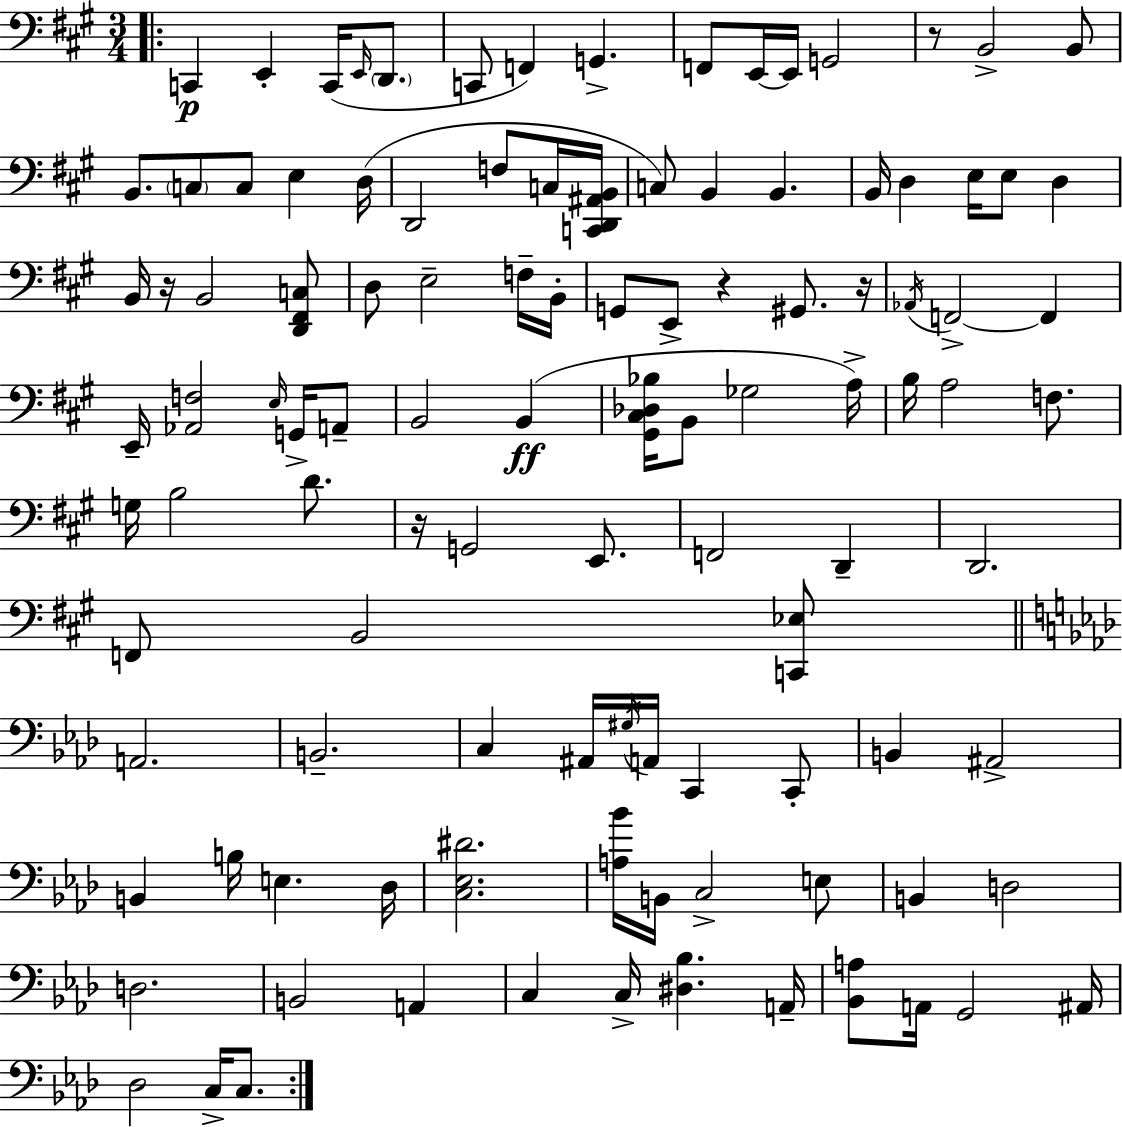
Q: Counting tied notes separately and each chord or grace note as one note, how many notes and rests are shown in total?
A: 109